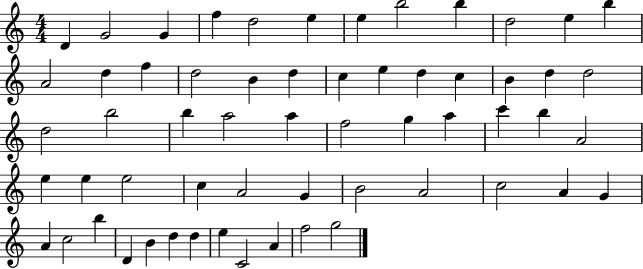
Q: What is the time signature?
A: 4/4